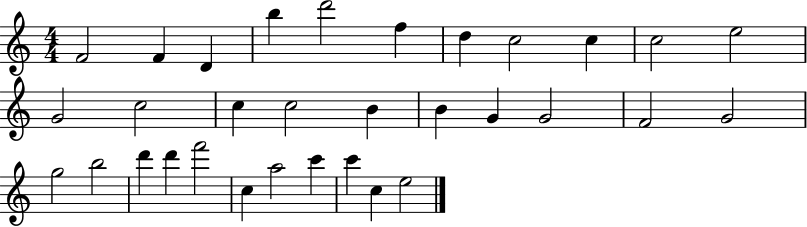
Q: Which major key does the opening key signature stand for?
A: C major